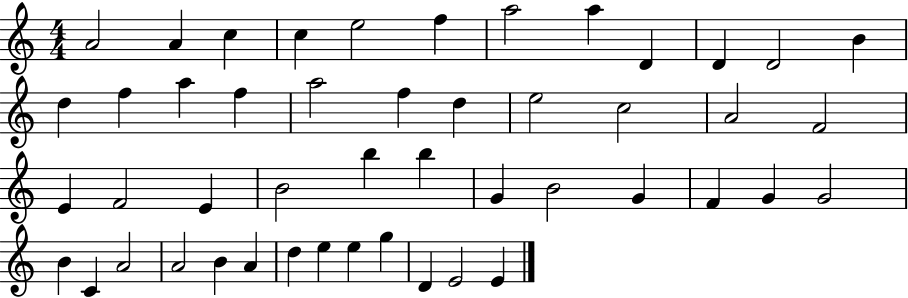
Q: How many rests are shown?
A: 0